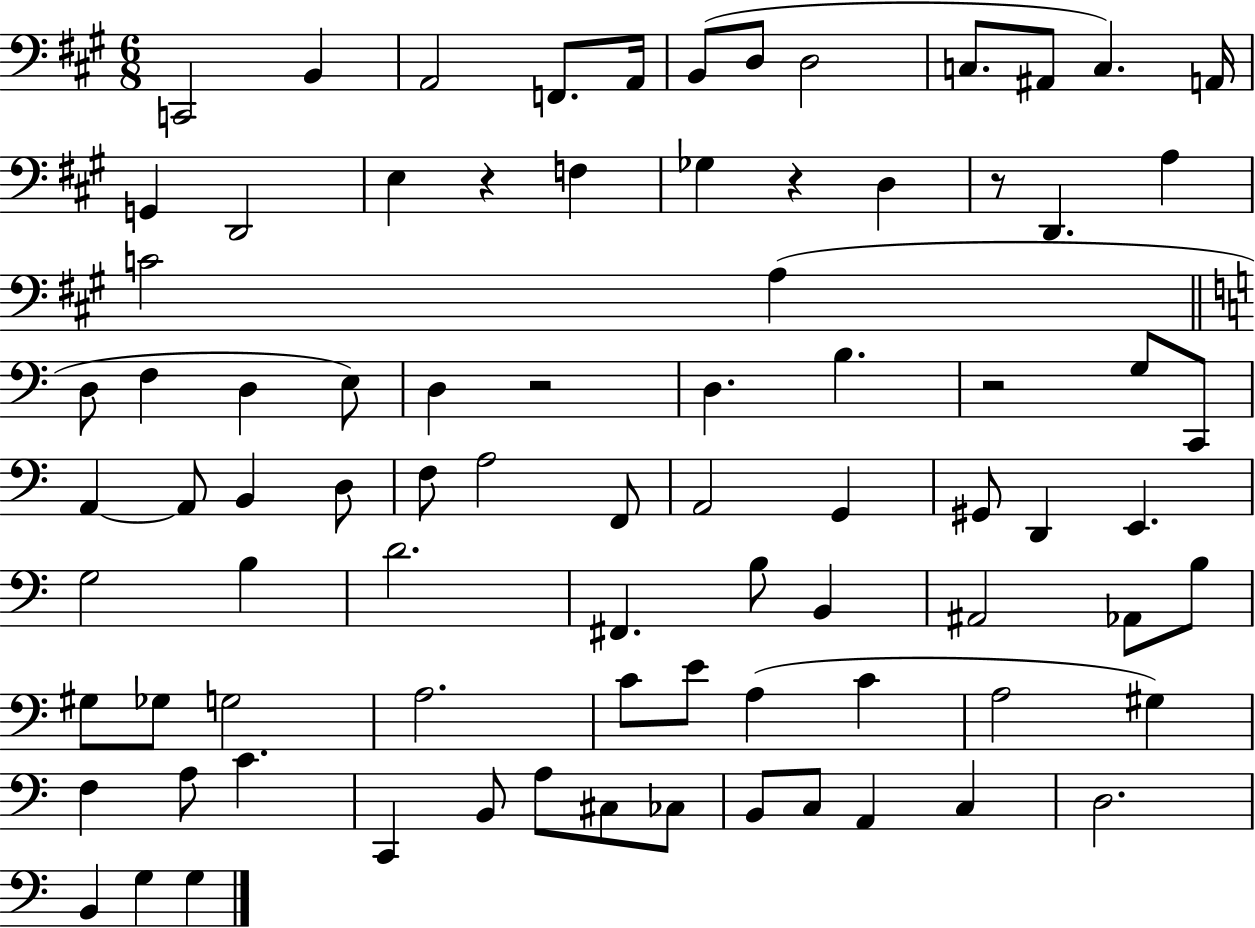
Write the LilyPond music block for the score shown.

{
  \clef bass
  \numericTimeSignature
  \time 6/8
  \key a \major
  c,2 b,4 | a,2 f,8. a,16 | b,8( d8 d2 | c8. ais,8 c4.) a,16 | \break g,4 d,2 | e4 r4 f4 | ges4 r4 d4 | r8 d,4. a4 | \break c'2 a4( | \bar "||" \break \key a \minor d8 f4 d4 e8) | d4 r2 | d4. b4. | r2 g8 c,8 | \break a,4~ a,8 b,4 d8 | f8 a2 f,8 | a,2 g,4 | gis,8 d,4 e,4. | \break g2 b4 | d'2. | fis,4. b8 b,4 | ais,2 aes,8 b8 | \break gis8 ges8 g2 | a2. | c'8 e'8 a4( c'4 | a2 gis4) | \break f4 a8 c'4. | c,4 b,8 a8 cis8 ces8 | b,8 c8 a,4 c4 | d2. | \break b,4 g4 g4 | \bar "|."
}